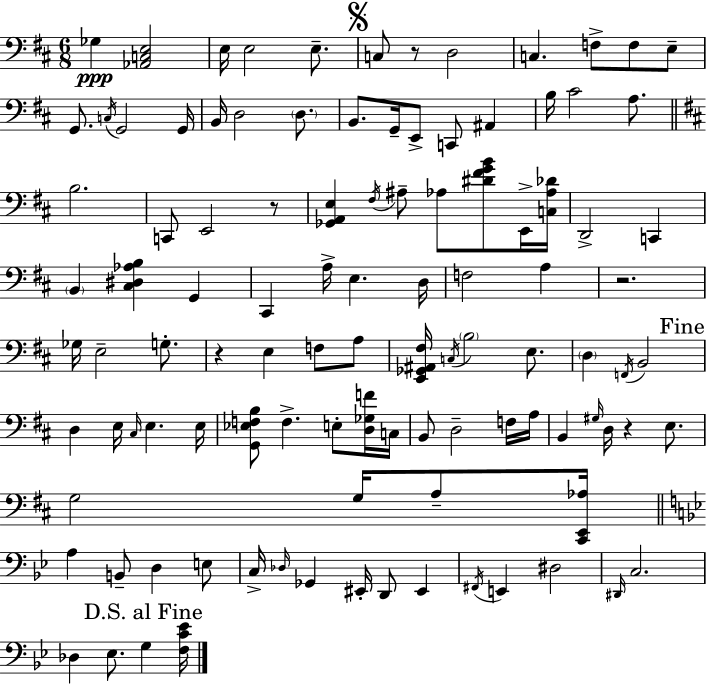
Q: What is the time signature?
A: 6/8